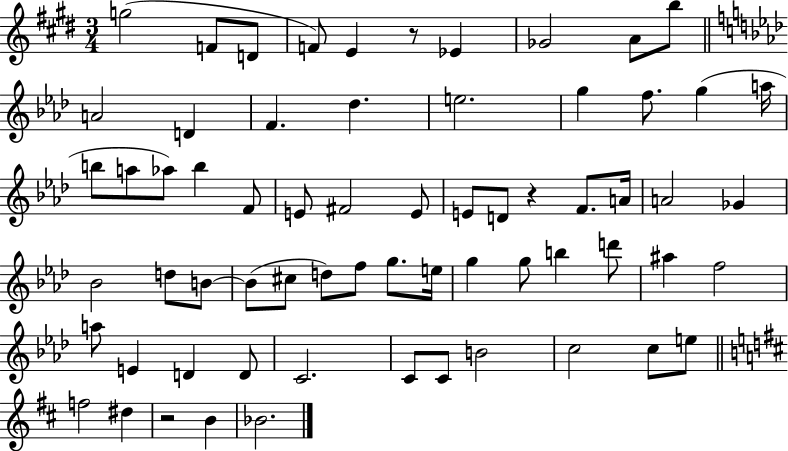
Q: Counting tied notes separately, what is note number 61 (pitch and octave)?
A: B4